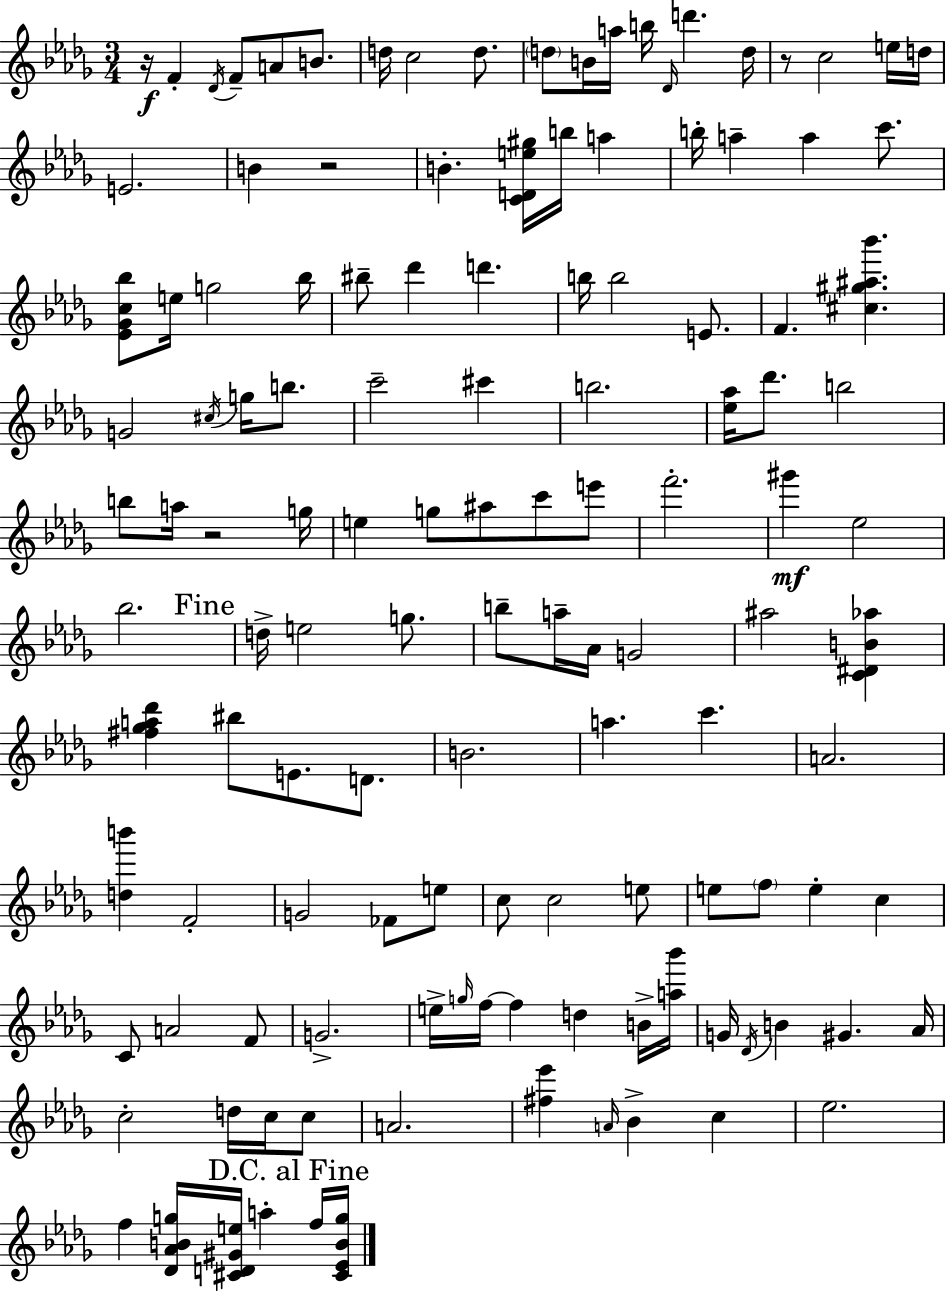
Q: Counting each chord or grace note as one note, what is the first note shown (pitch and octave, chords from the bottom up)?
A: F4